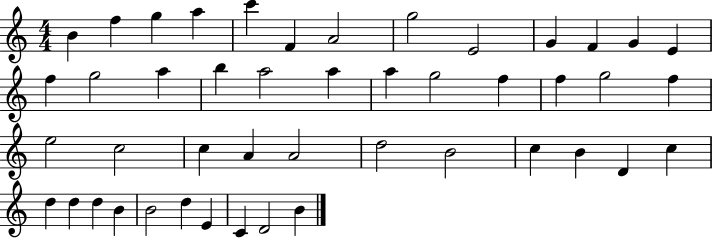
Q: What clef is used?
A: treble